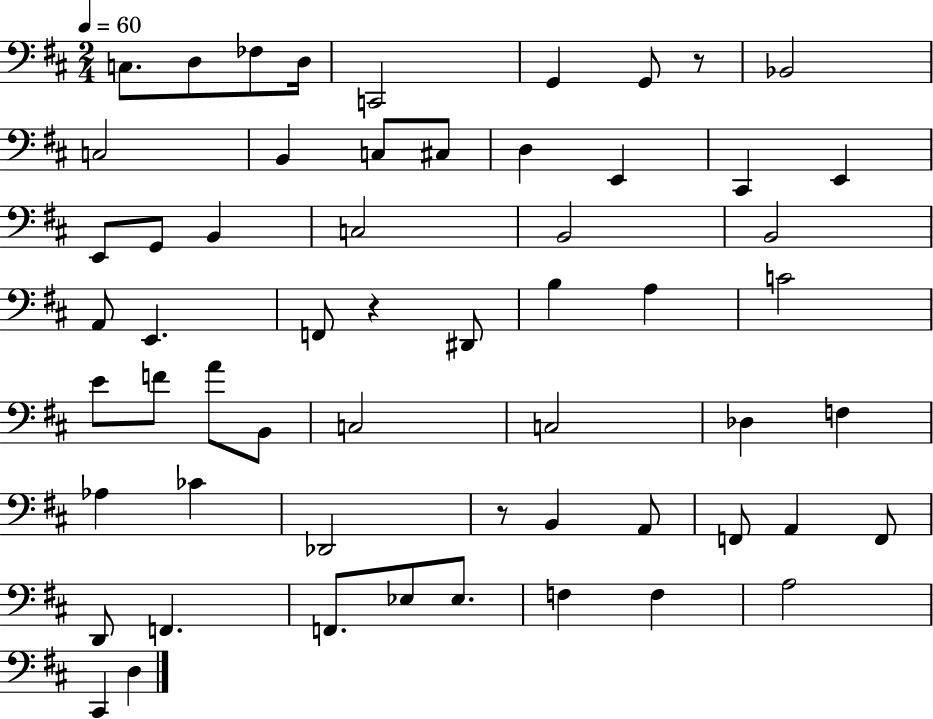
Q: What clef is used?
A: bass